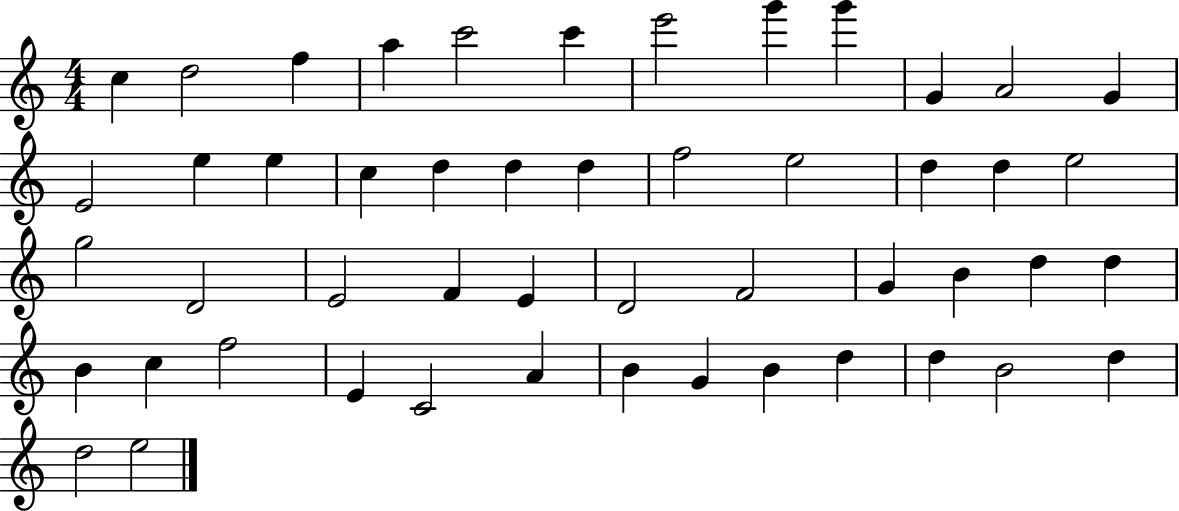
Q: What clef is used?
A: treble